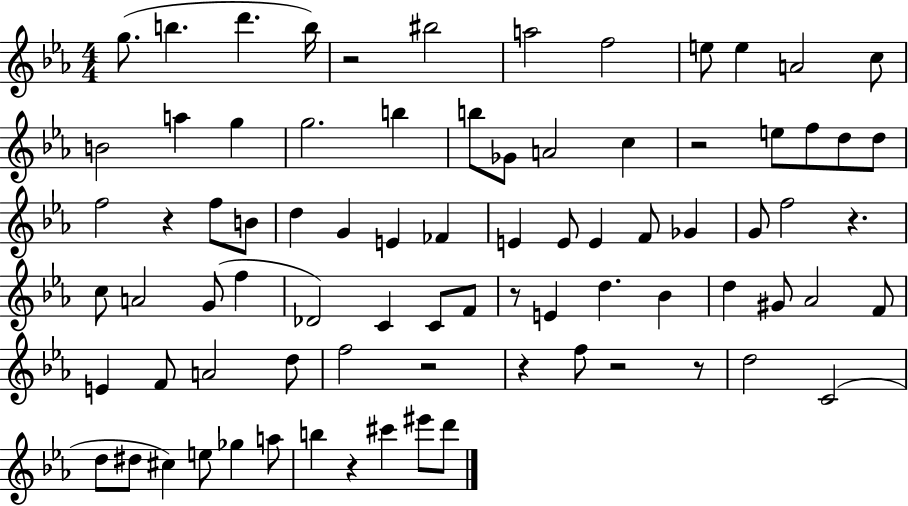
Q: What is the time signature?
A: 4/4